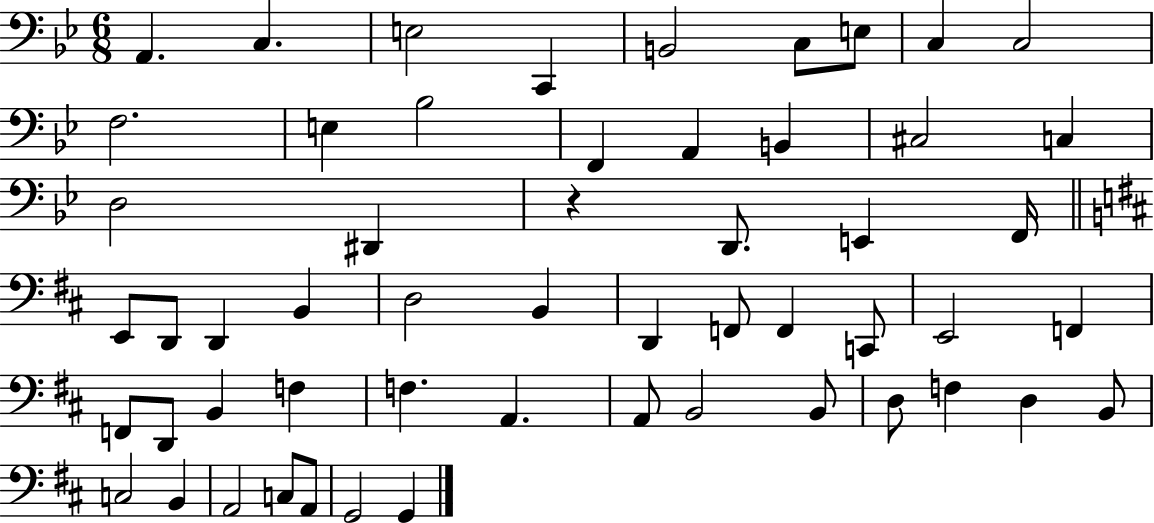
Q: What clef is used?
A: bass